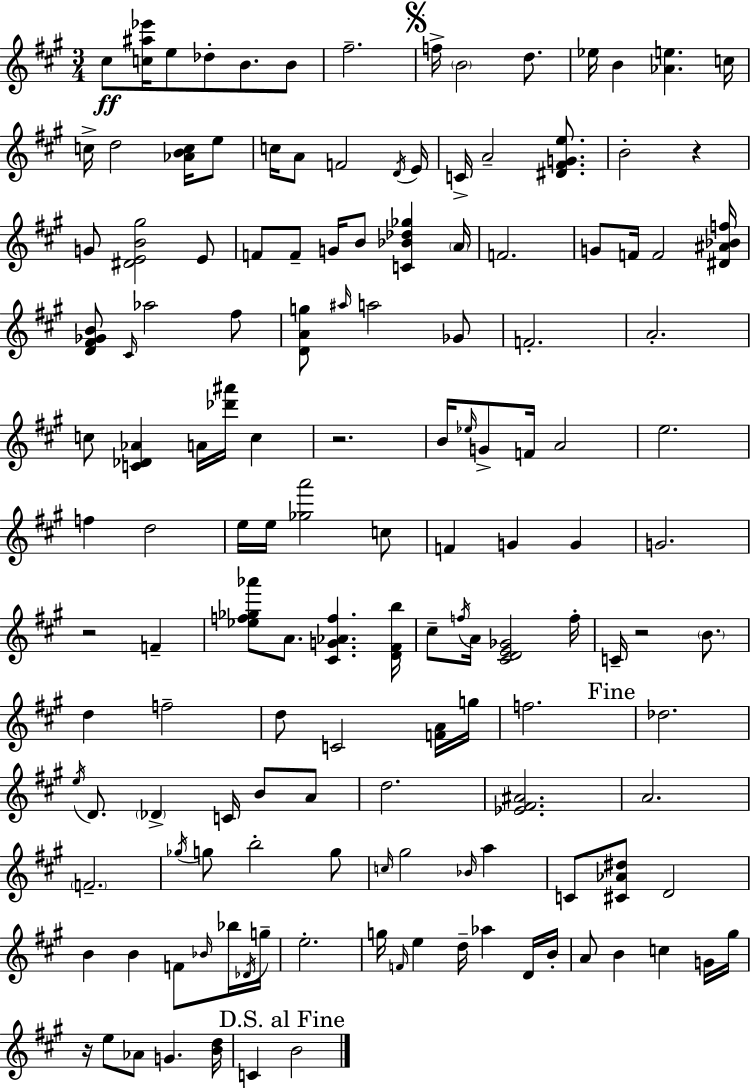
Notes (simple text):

C#5/e [C5,A#5,Eb6]/s E5/e Db5/e B4/e. B4/e F#5/h. F5/s B4/h D5/e. Eb5/s B4/q [Ab4,E5]/q. C5/s C5/s D5/h [Ab4,B4,C5]/s E5/e C5/s A4/e F4/h {D4/s} E4/s C4/s A4/h [D#4,F#4,G4,E5]/e. B4/h R/q G4/e [D#4,E4,B4,G#5]/h E4/e F4/e F4/e G4/s B4/e [C4,Bb4,Db5,Gb5]/q A4/s F4/h. G4/e F4/s F4/h [D#4,A#4,Bb4,F5]/s [D4,F#4,Gb4,B4]/e {C#4/s} Ab5/h F#5/e [D4,A4,G5]/e {A#5/s} A5/h Gb4/e F4/h. A4/h. C5/e [C4,Db4,Ab4]/q A4/s [Db6,A#6]/s C5/q R/h. B4/s {Eb5/s} G4/e F4/s A4/h E5/h. F5/q D5/h E5/s E5/s [Gb5,A6]/h C5/e F4/q G4/q G4/q G4/h. R/h F4/q [Eb5,F5,Gb5,Ab6]/e A4/e. [C#4,G4,Ab4,F5]/q. [D4,F#4,B5]/s C#5/e {F5/s} A4/s [C#4,D4,E4,Gb4]/h F5/s C4/s R/h B4/e. D5/q F5/h D5/e C4/h [F4,A4]/s G5/s F5/h. Db5/h. {E5/s} D4/e. Db4/q C4/s B4/e A4/e D5/h. [Eb4,F#4,A#4]/h. A4/h. F4/h. {Gb5/s} G5/e B5/h G5/e {C5/s} G#5/h {Bb4/s} A5/q C4/e [C#4,Ab4,D#5]/e D4/h B4/q B4/q F4/e {Bb4/s} Bb5/s {Db4/s} G5/s E5/h. G5/s {F4/s} E5/q D5/s Ab5/q D4/s B4/s A4/e B4/q C5/q G4/s G#5/s R/s E5/e Ab4/e G4/q. [B4,D5]/s C4/q B4/h